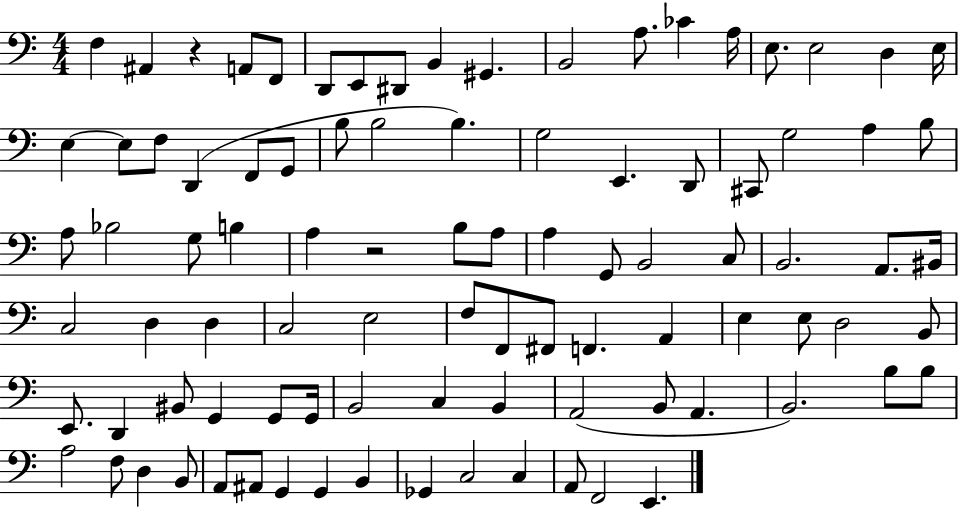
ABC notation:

X:1
T:
M:4/4
L:1/8
K:C clef=bass
F,2 ^A,,2 z2 =A,, F,, | D,, E,, ^D,, B,,2 ^G,,3 | B,,4 A,3/2 _C2 A,/2 | E,3/2 E,4 D,2 E,/2 |
E,2- E, F, (D,,2 F,, G,, | B, B,4 B,3) | G,4 E,,3 D,, | ^C,, G,4 A,2 B, |
A, _B,4 G, =B,2 | A,2 z4 B, A, | A,2 G,, B,,4 C, | B,,6 A,,3/2 ^B,,/2 |
C,4 D,2 D,2 | C,4 E,4 | F, F,, ^F,, =F,,3 A,,2 | E,2 E, D,4 B,, |
E,,3/2 D,,2 ^B,, G,,2 G,, G,,/2 | B,,4 C,2 B,,2 | (A,,4 B,, A,,3 | B,,6) B, B, |
A,4 F, D,2 B,, | A,, ^A,, G,,2 G,,2 B,,2 | _G,,2 C,4 C,2 | A,, F,,4 E,,3 |]